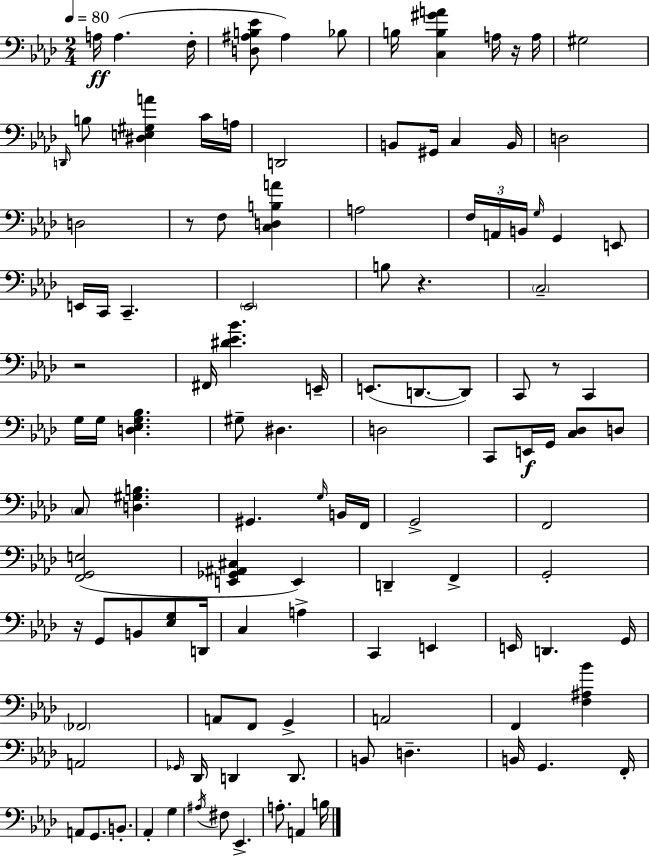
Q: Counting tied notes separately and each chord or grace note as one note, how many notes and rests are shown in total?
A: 116